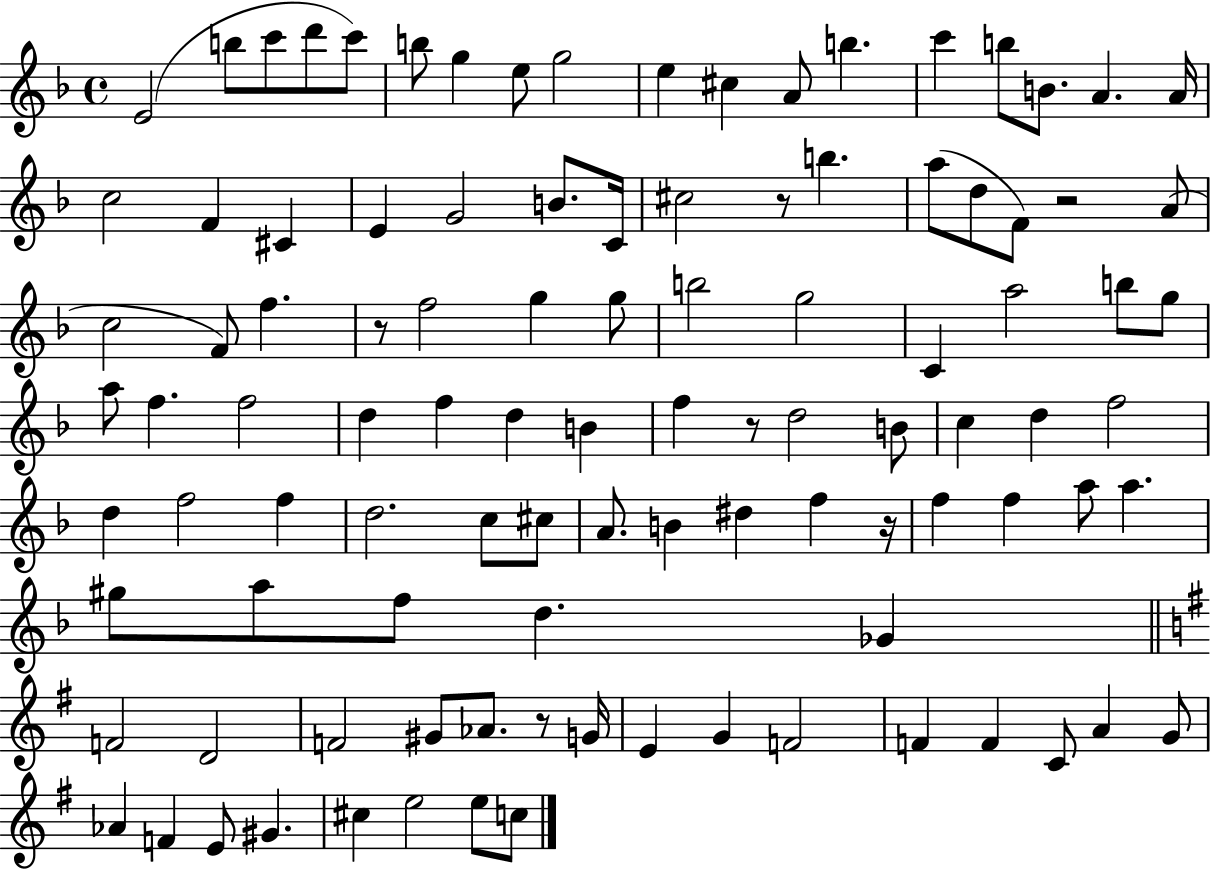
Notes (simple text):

E4/h B5/e C6/e D6/e C6/e B5/e G5/q E5/e G5/h E5/q C#5/q A4/e B5/q. C6/q B5/e B4/e. A4/q. A4/s C5/h F4/q C#4/q E4/q G4/h B4/e. C4/s C#5/h R/e B5/q. A5/e D5/e F4/e R/h A4/e C5/h F4/e F5/q. R/e F5/h G5/q G5/e B5/h G5/h C4/q A5/h B5/e G5/e A5/e F5/q. F5/h D5/q F5/q D5/q B4/q F5/q R/e D5/h B4/e C5/q D5/q F5/h D5/q F5/h F5/q D5/h. C5/e C#5/e A4/e. B4/q D#5/q F5/q R/s F5/q F5/q A5/e A5/q. G#5/e A5/e F5/e D5/q. Gb4/q F4/h D4/h F4/h G#4/e Ab4/e. R/e G4/s E4/q G4/q F4/h F4/q F4/q C4/e A4/q G4/e Ab4/q F4/q E4/e G#4/q. C#5/q E5/h E5/e C5/e